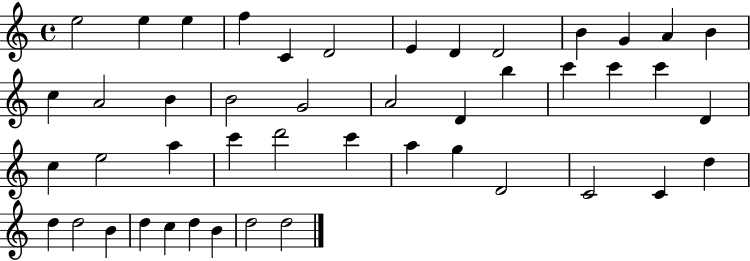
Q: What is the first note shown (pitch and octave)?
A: E5